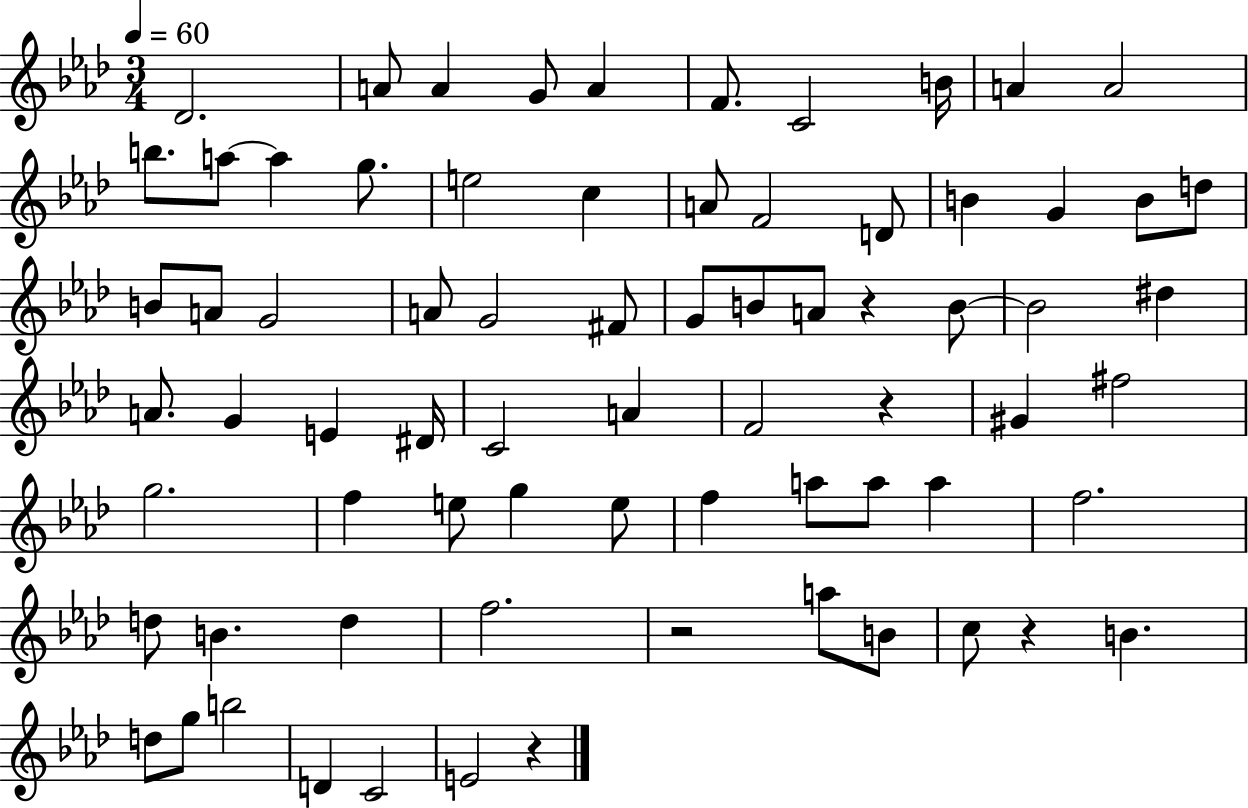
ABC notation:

X:1
T:
M:3/4
L:1/8
Q:1/4=60
K:Ab
D6 | =A =A2 G =A2 | F3/2 C4 =B/2 | =A2 =A4 |
=b3/2 =a- =a2 g3/2 | =e4 c2 | =A F4 =D | =B2 G2 =B =d |
=B =A G4 | =A G4 ^F | G =B =A z2 =B- | =B4 ^d2 |
=A3/2 G2 =E2 ^D/2 | C4 =A2 | F4 z2 | ^G2 ^f4 |
g6 | f2 =e g2 =e | f2 =a =a =a2 | f6 |
=d =B3 =d2 | f6 | z4 =a =B | c z2 =B3 |
=d g =b4 | =D2 C4 | =E4 z2 |]